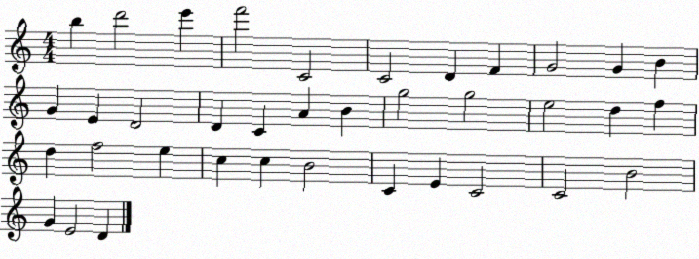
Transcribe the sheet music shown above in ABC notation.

X:1
T:
M:4/4
L:1/8
K:C
b2 d'4 e'2 | f'4 C4 | C4 D2 F2 | G4 G2 B2 |
G2 E2 D4 | D2 C2 A2 B2 | g4 g4 | e4 d2 f2 |
d2 f4 e2 | c2 c2 B4 | C2 E2 C4 | C4 B4 |
G2 E4 D2 |]